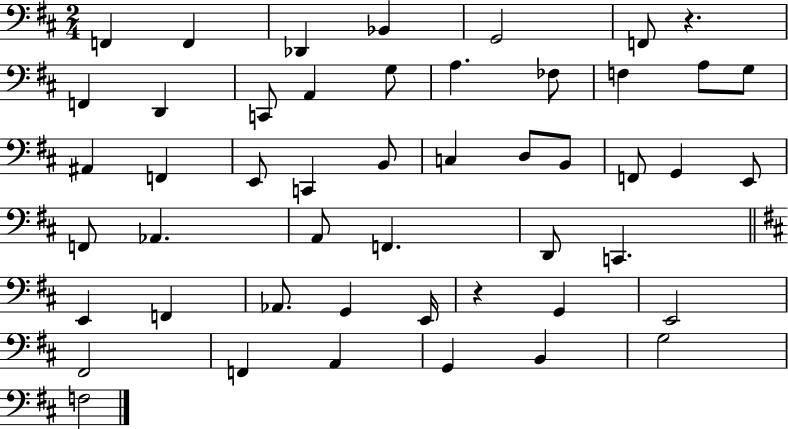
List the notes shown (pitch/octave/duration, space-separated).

F2/q F2/q Db2/q Bb2/q G2/h F2/e R/q. F2/q D2/q C2/e A2/q G3/e A3/q. Fb3/e F3/q A3/e G3/e A#2/q F2/q E2/e C2/q B2/e C3/q D3/e B2/e F2/e G2/q E2/e F2/e Ab2/q. A2/e F2/q. D2/e C2/q. E2/q F2/q Ab2/e. G2/q E2/s R/q G2/q E2/h F#2/h F2/q A2/q G2/q B2/q G3/h F3/h